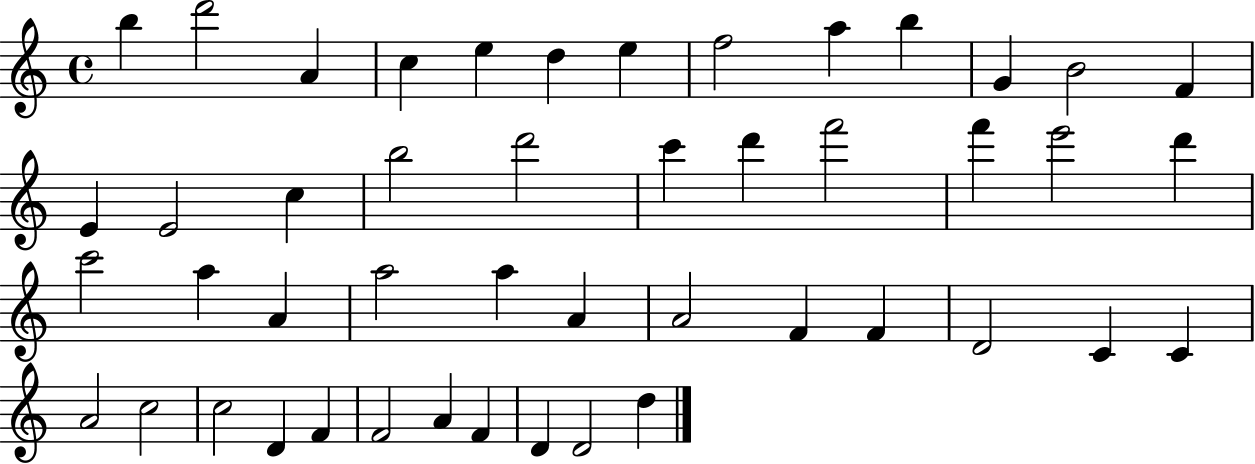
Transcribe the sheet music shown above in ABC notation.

X:1
T:
M:C
L:1/8
K:C
b2 d'4 A2 | c2 e2 d2 e2 | f4 a2 b2 | G2 B4 F2 |
E2 E4 c2 | b4 d'4 | c'2 d'2 f'4 | f'2 e'4 d'2 |
c'4 a2 A2 | a4 a2 A2 | A4 F2 F2 | D4 C2 C2 |
A4 c4 | c4 D2 F2 | F4 A2 F2 | D2 D4 d2 |]